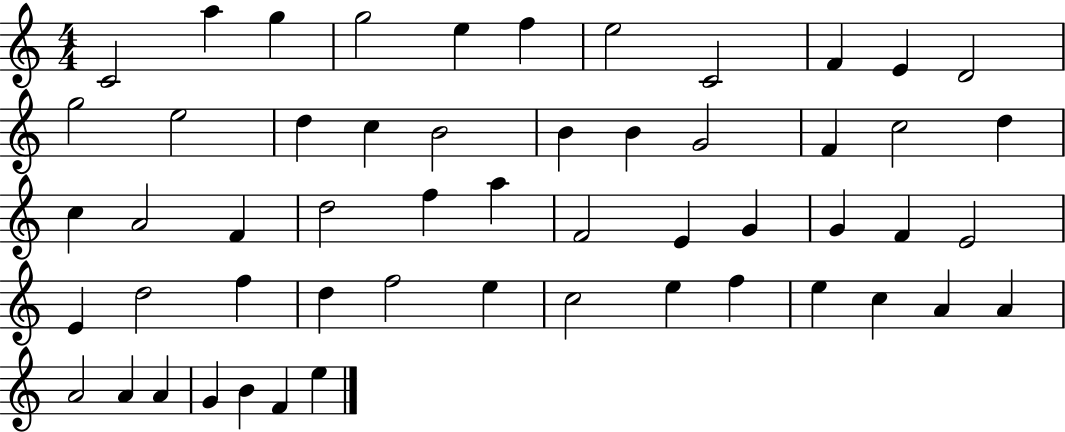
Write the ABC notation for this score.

X:1
T:
M:4/4
L:1/8
K:C
C4 a2 g2 | g4 e2 f2 | e4 C4 | F2 E2 D4 |
g4 e4 | d2 c2 B4 | B2 B2 G4 | F2 c4 d2 |
c2 A4 F2 | d4 f2 a2 | F4 E2 G2 | G2 F2 E4 |
E2 d4 f2 | d2 f4 e2 | c4 e2 f2 | e2 c2 A2 A2 |
A4 A2 A2 | G2 B2 F2 e2 |]